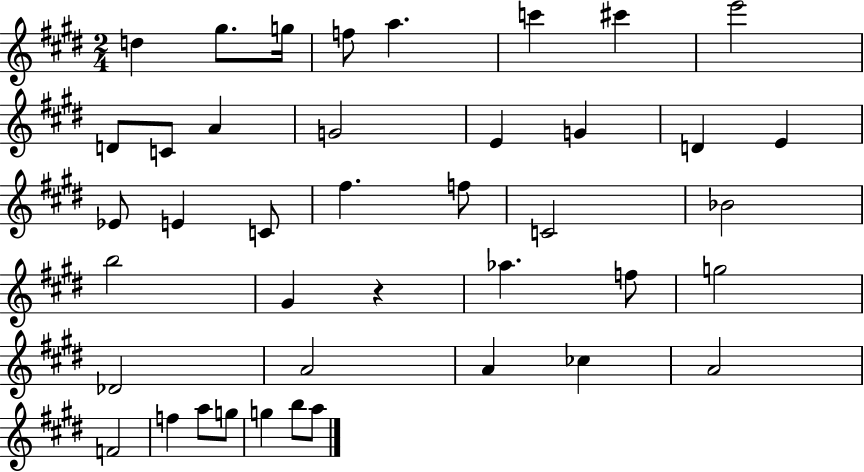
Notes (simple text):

D5/q G#5/e. G5/s F5/e A5/q. C6/q C#6/q E6/h D4/e C4/e A4/q G4/h E4/q G4/q D4/q E4/q Eb4/e E4/q C4/e F#5/q. F5/e C4/h Bb4/h B5/h G#4/q R/q Ab5/q. F5/e G5/h Db4/h A4/h A4/q Cb5/q A4/h F4/h F5/q A5/e G5/e G5/q B5/e A5/e